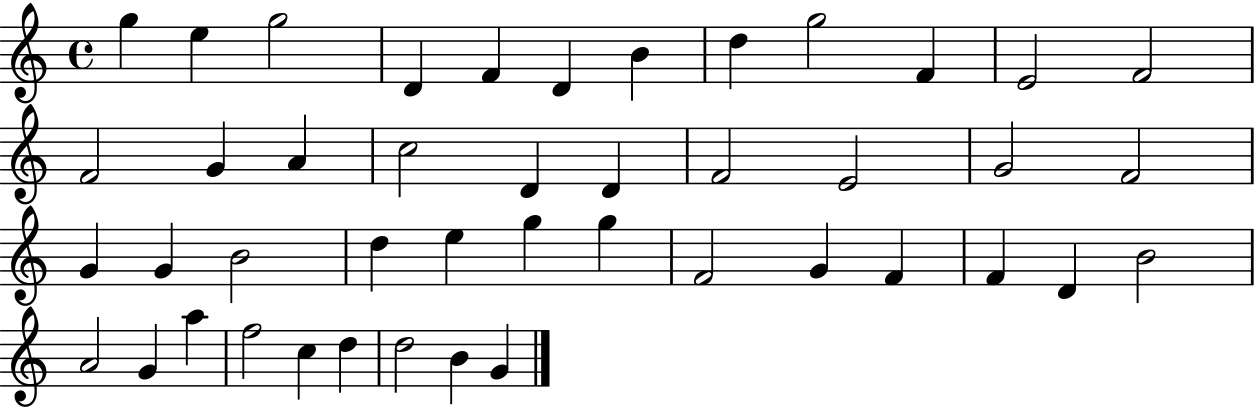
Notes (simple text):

G5/q E5/q G5/h D4/q F4/q D4/q B4/q D5/q G5/h F4/q E4/h F4/h F4/h G4/q A4/q C5/h D4/q D4/q F4/h E4/h G4/h F4/h G4/q G4/q B4/h D5/q E5/q G5/q G5/q F4/h G4/q F4/q F4/q D4/q B4/h A4/h G4/q A5/q F5/h C5/q D5/q D5/h B4/q G4/q